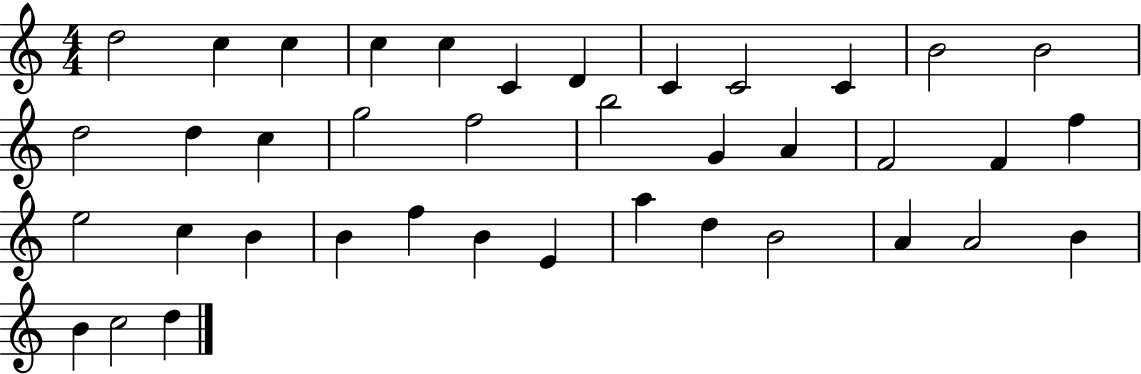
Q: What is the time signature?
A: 4/4